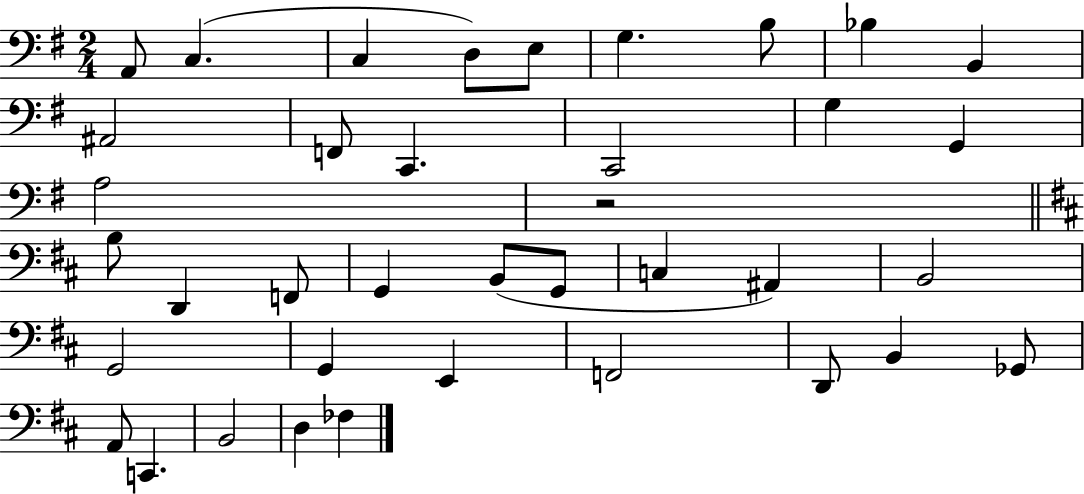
{
  \clef bass
  \numericTimeSignature
  \time 2/4
  \key g \major
  a,8 c4.( | c4 d8) e8 | g4. b8 | bes4 b,4 | \break ais,2 | f,8 c,4. | c,2 | g4 g,4 | \break a2 | r2 | \bar "||" \break \key d \major b8 d,4 f,8 | g,4 b,8( g,8 | c4 ais,4) | b,2 | \break g,2 | g,4 e,4 | f,2 | d,8 b,4 ges,8 | \break a,8 c,4. | b,2 | d4 fes4 | \bar "|."
}